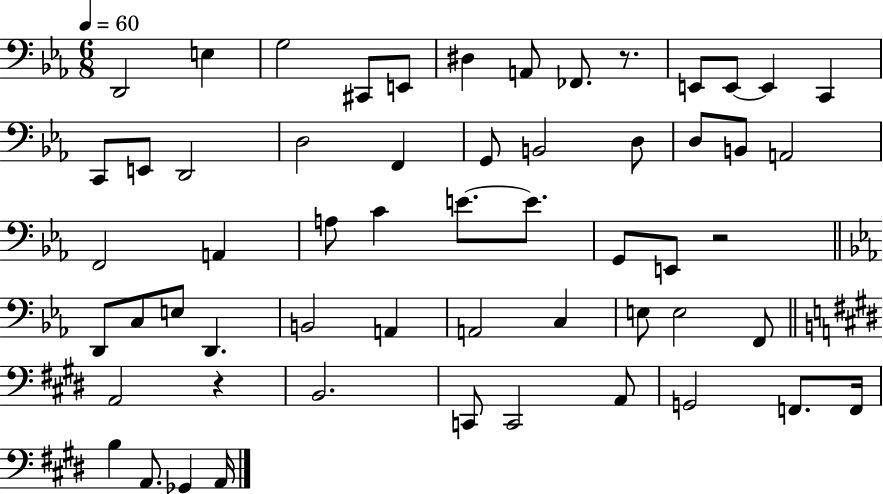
D2/h E3/q G3/h C#2/e E2/e D#3/q A2/e Fb2/e. R/e. E2/e E2/e E2/q C2/q C2/e E2/e D2/h D3/h F2/q G2/e B2/h D3/e D3/e B2/e A2/h F2/h A2/q A3/e C4/q E4/e. E4/e. G2/e E2/e R/h D2/e C3/e E3/e D2/q. B2/h A2/q A2/h C3/q E3/e E3/h F2/e A2/h R/q B2/h. C2/e C2/h A2/e G2/h F2/e. F2/s B3/q A2/e. Gb2/q A2/s